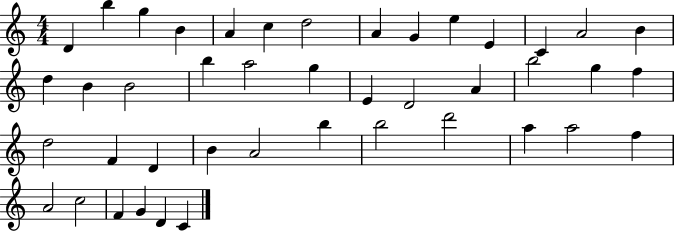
D4/q B5/q G5/q B4/q A4/q C5/q D5/h A4/q G4/q E5/q E4/q C4/q A4/h B4/q D5/q B4/q B4/h B5/q A5/h G5/q E4/q D4/h A4/q B5/h G5/q F5/q D5/h F4/q D4/q B4/q A4/h B5/q B5/h D6/h A5/q A5/h F5/q A4/h C5/h F4/q G4/q D4/q C4/q